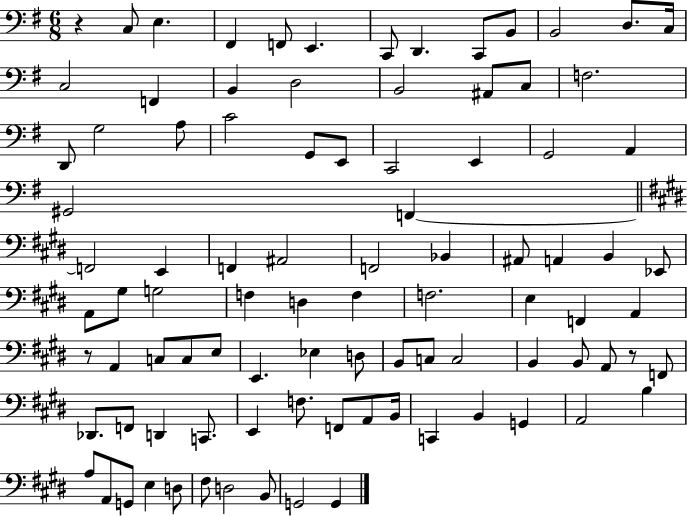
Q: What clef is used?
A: bass